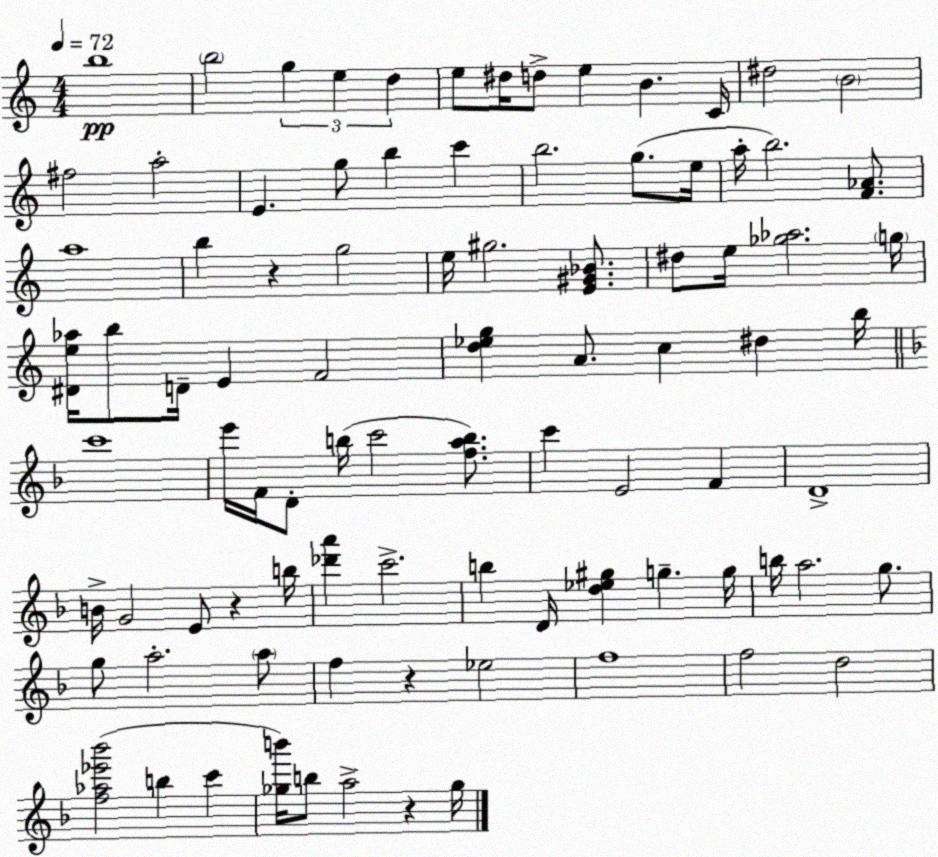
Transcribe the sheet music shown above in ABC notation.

X:1
T:
M:4/4
L:1/8
Q:1/4=72
K:Am
!pp!b8 | b4 (3g2 e2 d2 | e ^d/2 !accent!=d e2 B3 C/2 | ^d4 B4 |
^f4 .a4 | E3 g b2 c'2 | b6 (g3/2 e/2 | .a/2 b6) [F_A]3/2 |
a8 | b2 z2 g4 | e/2 ^g6 [E^G_B]3/2 | ^d e/2 [_g_a]6 =g/2 |
[^De_a]/2 b !tenuto!=D/2 E2 F4 | [d_eg]2 A3/2 c2 ^d2 b/2 ||
K:F
c'8 | e'/2 F/2 .D (=b/2 c'4 [fa=b]3/2) | c'2 E4 F2 | !accent!D8 |
!accent!=B/2 G4 E z2 =b/2 | [_d'a']2 !accent!c'6 | =b2 D/2 [d_e^g]2 !tenuto!=g3 =g/2 | =b/2 a6 g3/2 |
g .a6 a | f2 z2 _e4 | f8 | f4 d4 |
([f_a_e'b']4 =b2 c'2 | [_g=b']/2) =b !accent!a4 z2 _g/2 |]